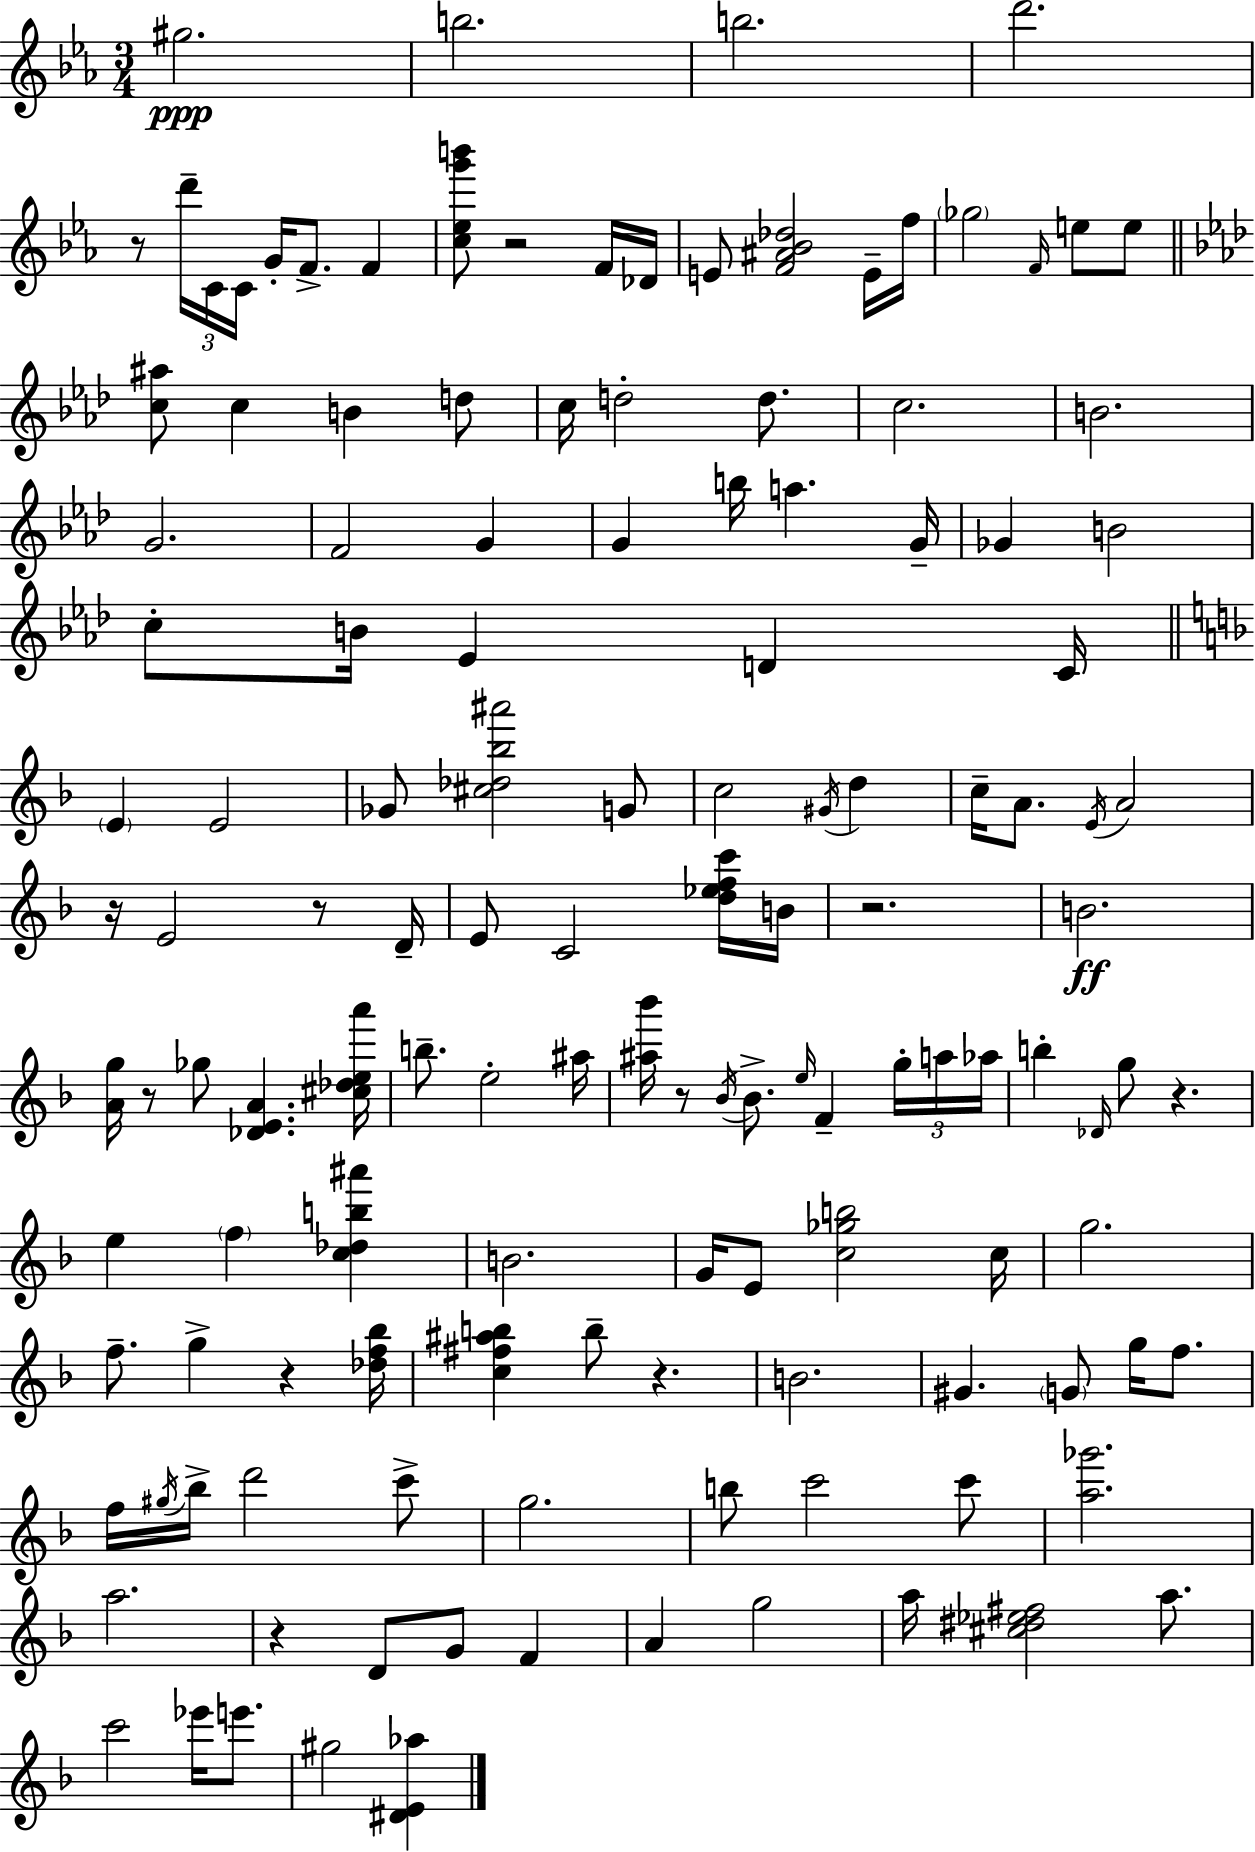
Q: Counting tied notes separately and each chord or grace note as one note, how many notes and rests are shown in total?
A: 135